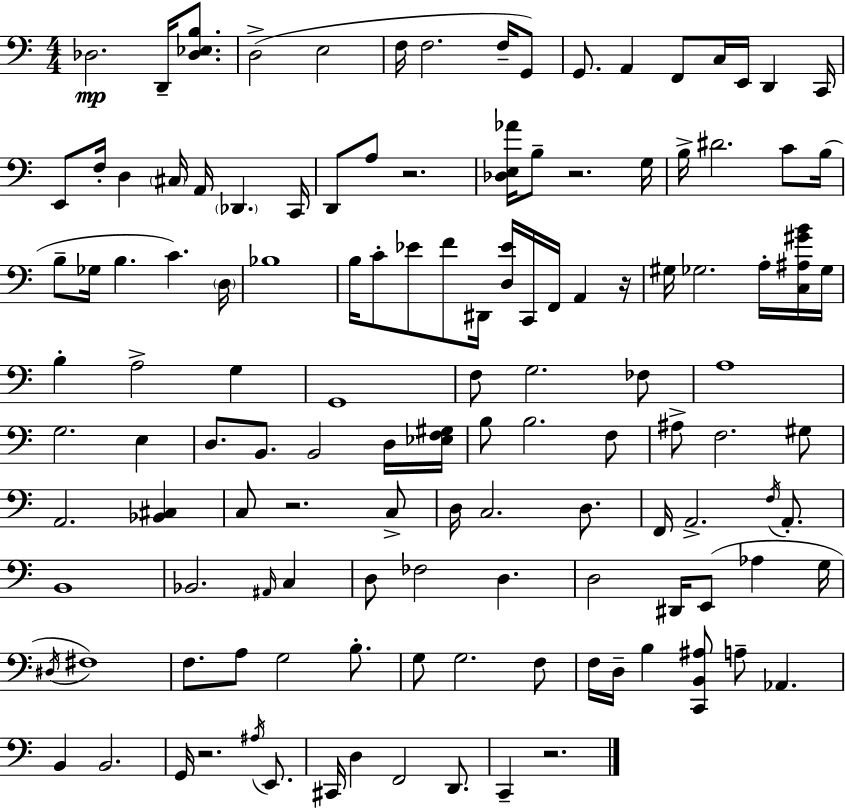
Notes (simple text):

Db3/h. D2/s [Db3,Eb3,B3]/e. D3/h E3/h F3/s F3/h. F3/s G2/e G2/e. A2/q F2/e C3/s E2/s D2/q C2/s E2/e F3/s D3/q C#3/s A2/s Db2/q. C2/s D2/e A3/e R/h. [Db3,E3,Ab4]/s B3/e R/h. G3/s B3/s D#4/h. C4/e B3/s B3/e Gb3/s B3/q. C4/q. D3/s Bb3/w B3/s C4/e Eb4/e F4/e D#2/s [D3,Eb4]/s C2/s F2/s A2/q R/s G#3/s Gb3/h. A3/s [C3,A#3,G#4,B4]/s Gb3/s B3/q A3/h G3/q G2/w F3/e G3/h. Fb3/e A3/w G3/h. E3/q D3/e. B2/e. B2/h D3/s [Eb3,F3,G#3]/s B3/e B3/h. F3/e A#3/e F3/h. G#3/e A2/h. [Bb2,C#3]/q C3/e R/h. C3/e D3/s C3/h. D3/e. F2/s A2/h. {F3/s} A2/e. B2/w Bb2/h. {A#2/s} C3/q D3/e Fb3/h D3/q. D3/h D#2/s E2/e Ab3/q G3/s {D#3/s} F#3/w F3/e. A3/e G3/h B3/e. G3/e G3/h. F3/e F3/s D3/s B3/q [C2,B2,A#3]/e A3/e Ab2/q. B2/q B2/h. G2/s R/h. {A#3/s} E2/e. C#2/s D3/q F2/h D2/e. C2/q R/h.